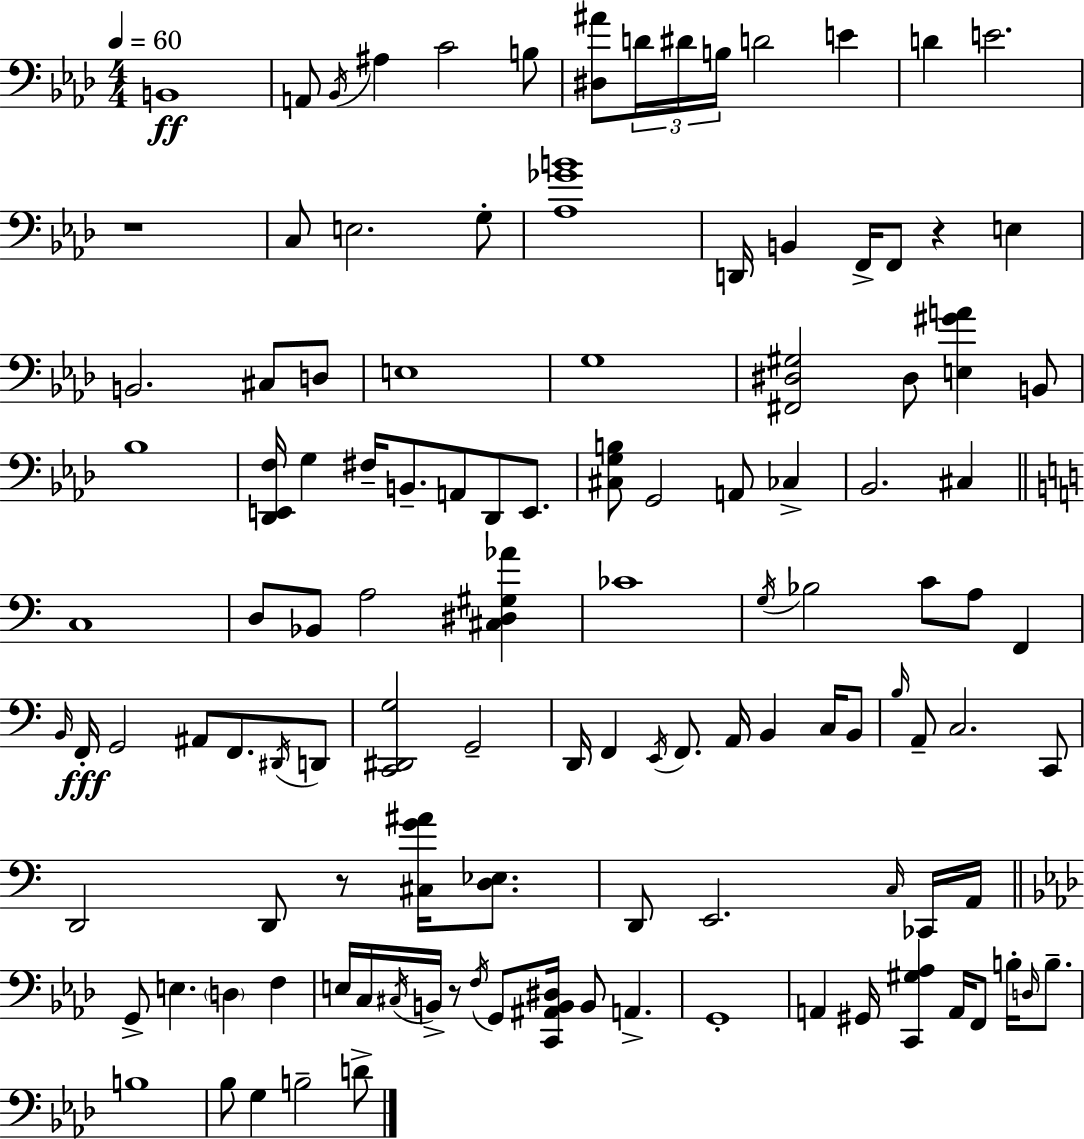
B2/w A2/e {Bb2/s} A#3/q C4/h B3/e [D#3,A#4]/e 3(D4/s D#4/s B3/s) D4/h E4/q D4/q E4/h. R/w C3/e E3/h. G3/e [Ab3,Gb4,B4]/w D2/s B2/q F2/s F2/e R/q E3/q B2/h. C#3/e D3/e E3/w G3/w [F#2,D#3,G#3]/h D#3/e [E3,G#4,A4]/q B2/e Bb3/w [Db2,E2,F3]/s G3/q F#3/s B2/e. A2/e Db2/e E2/e. [C#3,G3,B3]/e G2/h A2/e Cb3/q Bb2/h. C#3/q C3/w D3/e Bb2/e A3/h [C#3,D#3,G#3,Ab4]/q Cb4/w {G3/s} Bb3/h C4/e A3/e F2/q {B2/s} F2/s G2/h A#2/e F2/e. {D#2/s} D2/e [C2,D#2,G3]/h G2/h D2/s F2/q {E2/s} F2/e. A2/s B2/q C3/s B2/e {B3/s} A2/e C3/h. C2/e D2/h D2/e R/e [C#3,G4,A#4]/s [D3,Eb3]/e. D2/e E2/h. {C3/s} Cb2/s A2/s G2/e E3/q. D3/q F3/q E3/s C3/s {C#3/s} B2/s R/e {F3/s} G2/e [C2,A#2,B2,D#3]/s B2/e A2/q. G2/w A2/q G#2/s [C2,G#3,Ab3]/q A2/s F2/e B3/s {D3/s} B3/e. B3/w Bb3/e G3/q B3/h D4/e